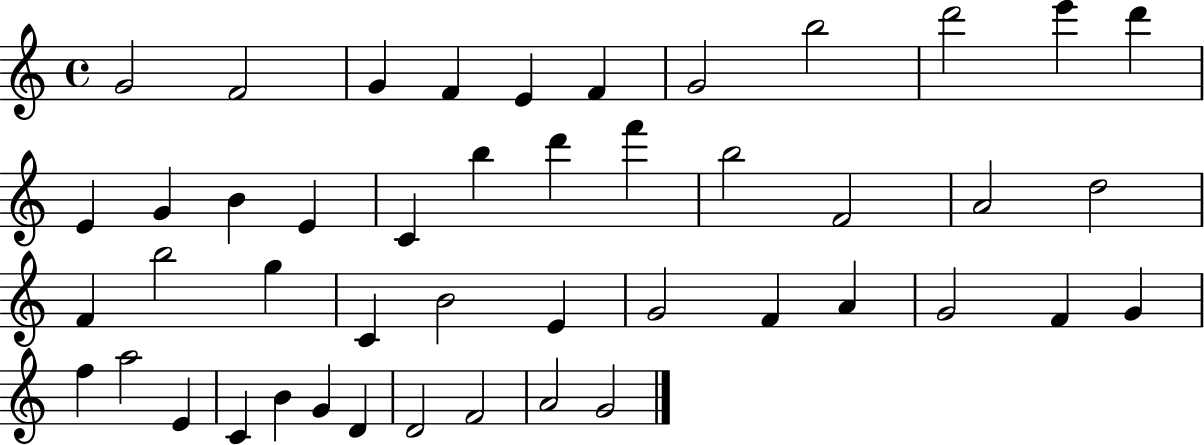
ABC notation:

X:1
T:
M:C
L:1/8
K:C
G4 F4 | G2 F2 E2 F2 | G4 b4 | d'4 e'2 d'2 |
E2 G2 B2 E2 | C2 b2 d'2 f'2 | b4 F4 | A4 d4 |
F2 b4 g2 | C2 B4 E2 | G4 F2 A2 | G4 F2 G2 |
f2 a4 E2 | C2 B2 G2 D2 | D4 F4 | A4 G4 |]